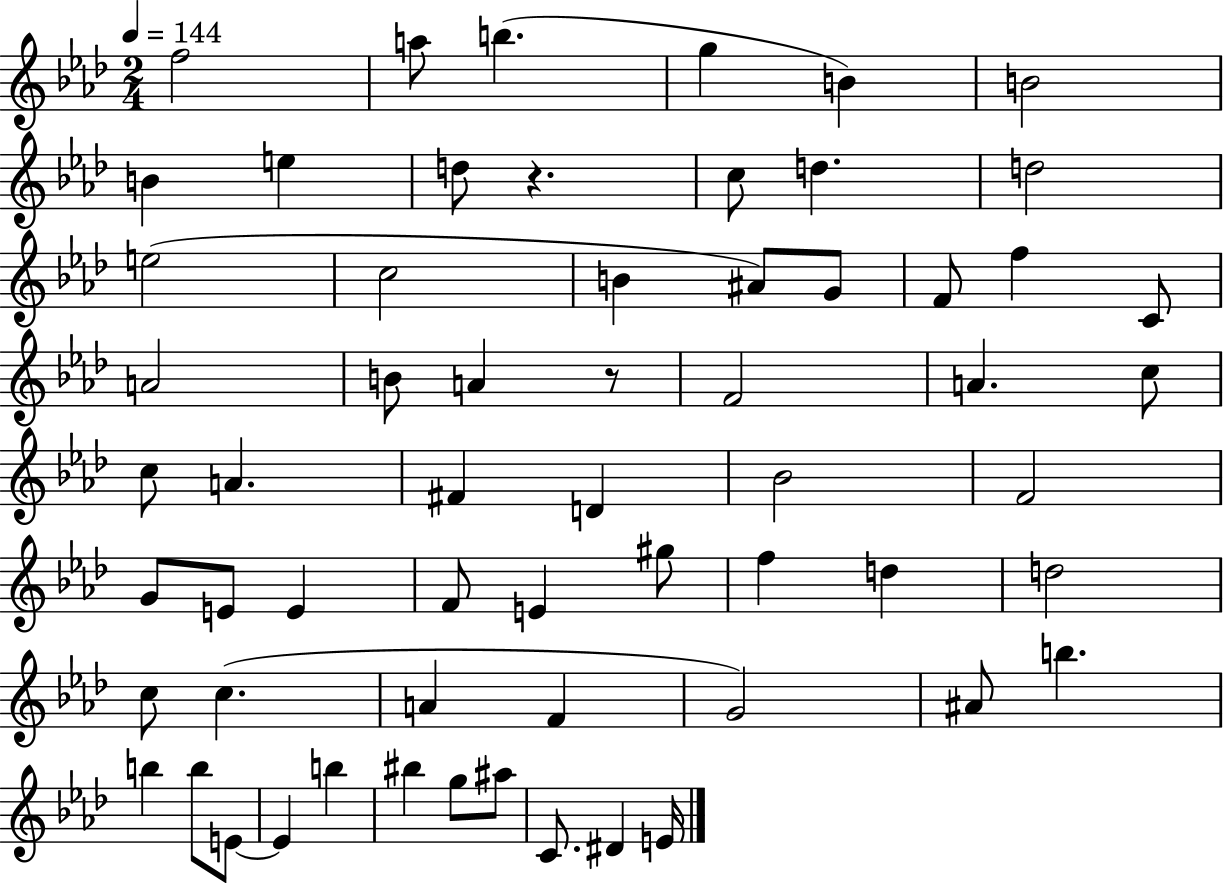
X:1
T:
M:2/4
L:1/8
Q:1/4=144
K:Ab
f4 | =a (=b3 | g2 =B2) | =B4 |
=B2 =e2 | =d z3 | c =d3 | =d4 |
(=e4 | c4 | =B2 ^A) G | F f2 C |
=A4 | =B =A2 z | F4 | =A3 c |
c =A3 | ^F2 =D2 | B4 | F4 |
G =E =E2 | F =E2 ^g | f2 =d2 | =d4 |
c (c3 | =A2 F2 | G4) | ^A =b3 |
=b2 =b =E- | =E2 =b2 | ^b2 g ^a | C3/2 ^D2 =E/2 |]